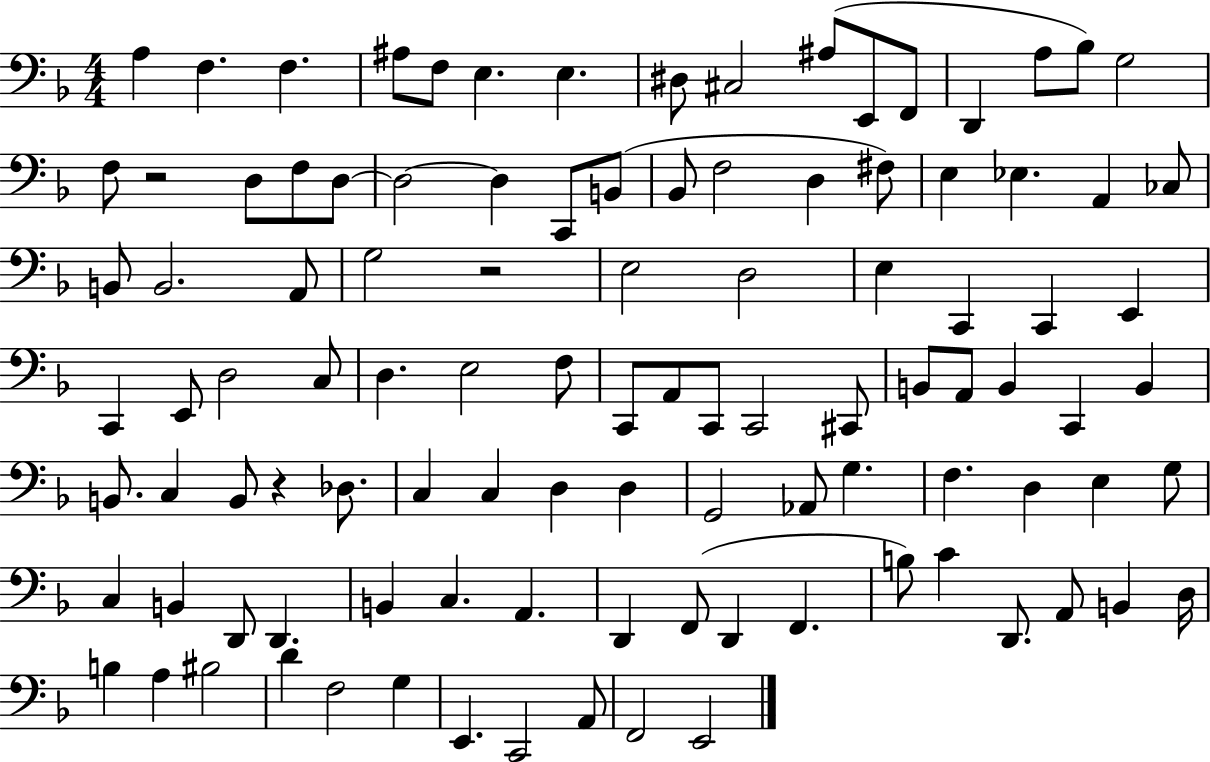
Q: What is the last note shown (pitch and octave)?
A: E2